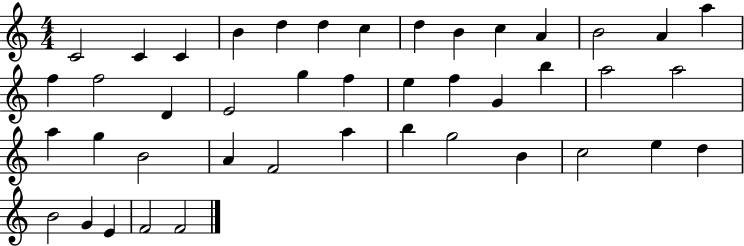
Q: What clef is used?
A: treble